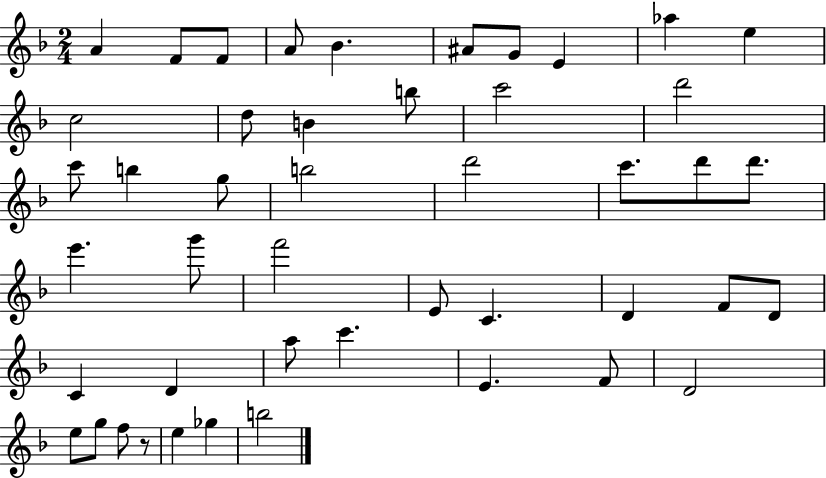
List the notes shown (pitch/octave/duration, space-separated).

A4/q F4/e F4/e A4/e Bb4/q. A#4/e G4/e E4/q Ab5/q E5/q C5/h D5/e B4/q B5/e C6/h D6/h C6/e B5/q G5/e B5/h D6/h C6/e. D6/e D6/e. E6/q. G6/e F6/h E4/e C4/q. D4/q F4/e D4/e C4/q D4/q A5/e C6/q. E4/q. F4/e D4/h E5/e G5/e F5/e R/e E5/q Gb5/q B5/h